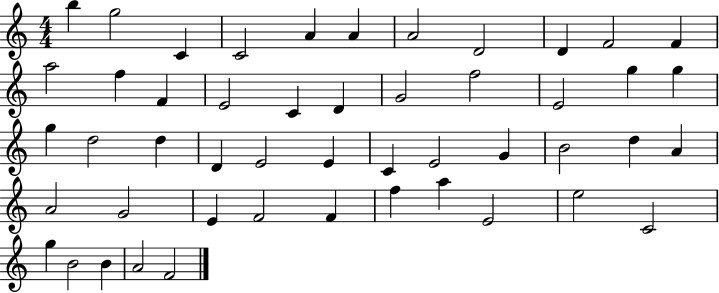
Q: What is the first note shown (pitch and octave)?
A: B5